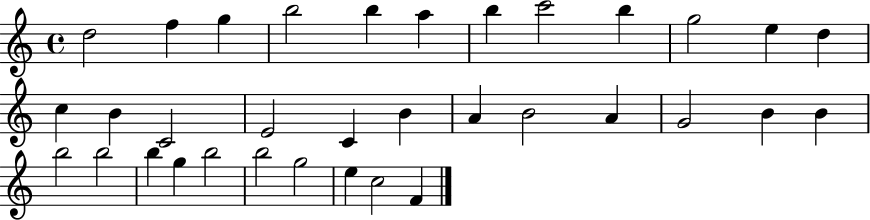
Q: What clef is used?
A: treble